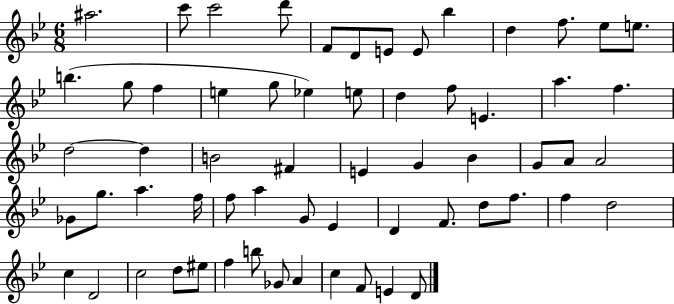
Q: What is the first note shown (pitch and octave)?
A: A#5